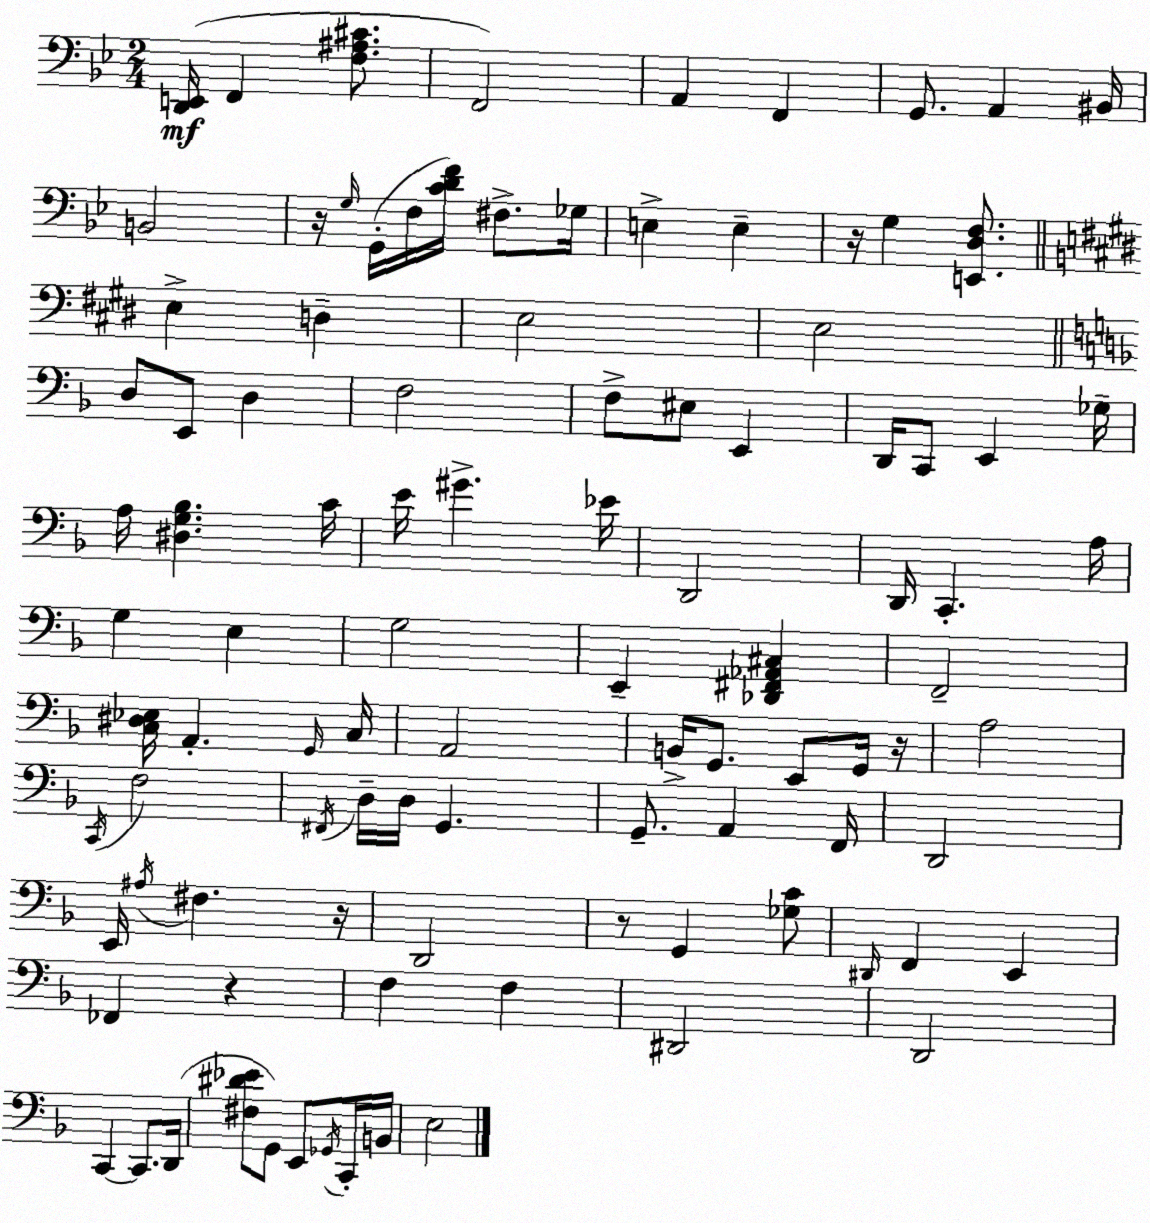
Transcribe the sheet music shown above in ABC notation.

X:1
T:
M:2/4
L:1/8
K:Bb clef=bass
(!mf![D,,=E,,]/2 F,,2 [F,^A,^C]3/2 | F,,4) | A,,2 F,,2 | G,,3/2 A,,2 ^B,,/2 |
=B,,4 | z/2 {G,/2} (.G,,/2 F,/2 [CDF]/2) !accent!^F,3/2 _G,/2 | !accent!=E,2 !tenuto!=E,2 | z/2 G,2 [=E,,D,F,]3/2 ||
K:E clef=bass
!accent!E,2 !tenuto!=D,2 | E,4 | E,4 ||
K:F clef=bass
D, E,, D,2 | F,4 | !accent!F, ^E, =E,,2 | D,,/2 C,, E,,2 !tenuto!_G,/2 |
A,/2 [^D,G,B,]3 C/2 | E/2 !accent!^G3 _E/2 | D,,4 | D,,/2 .C,,3 A,/2 |
G,2 E,2 | G,4 | !tenuto!E,,2 [_D,,^F,,_A,,^C,]2 | !tenuto!F,,4 |
[C,^D,_E,]/2 .A,,3 {G,,/2} C,/2 | A,,4 | !accent!=B,,/2 G,,3/2 E,, G,,/2 z/2 | A,4 |
{/C,,/2} F,4 | {/^F,,/2} !tenuto!D,/2 D,/2 G,,3 | !tenuto!G,,3/2 A,,2 F,,/2 | D,,4 |
E,,/2 {/^A,/2} ^F,3 z/2 | D,,4 | z G,,2 [_G,C] | {^D,,/2} F,,2 E,,2 |
_F,,2 z2 | F,2 F,2 | ^D,,4 | D,,4 |
C,,2- C,,3/2 (D,,/2 | [^F,^D_E] G,,) =E,, {/_G,,/2} .C,,/2 =B,,/2 | E,4 |]